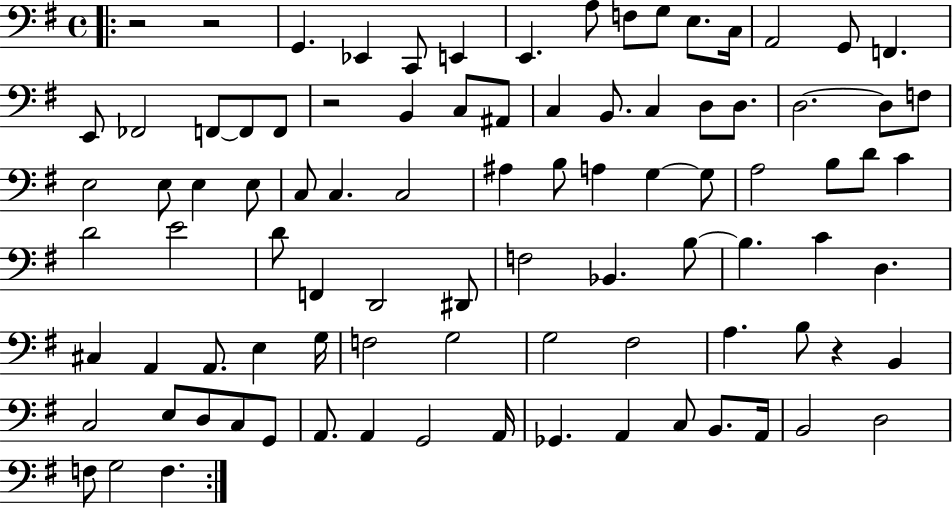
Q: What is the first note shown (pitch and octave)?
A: G2